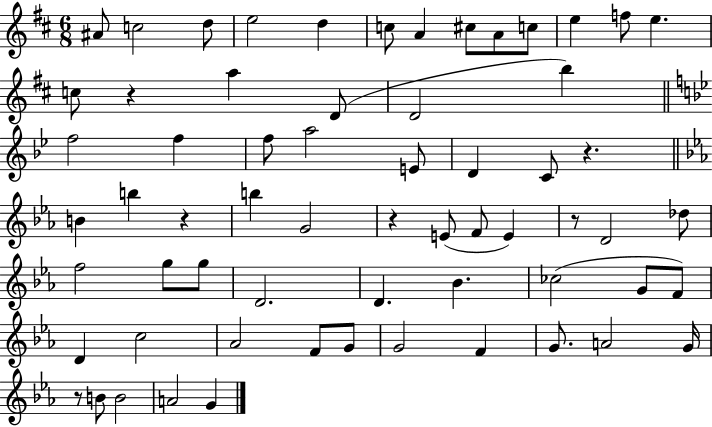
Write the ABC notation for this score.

X:1
T:
M:6/8
L:1/8
K:D
^A =c4 d | e4 d2 | =c A2 ^c A =c | e2 =f e3 |
=c z2 a2 (D | D4 b2) ||
K:Bb
f4 f2 | f a4 =E | D2 C z3 ||
K:Eb
=B2 =b2 z2 | =b2 G4 | z2 (=E F =E2) | z D4 _d |
f4 g g | D6 | D3 B3 | (_c4 G F) |
D2 c4 | A4 F G | G4 F2 | G3/2 =A4 G/2 |
z =B =B4 | =A4 G2 |]